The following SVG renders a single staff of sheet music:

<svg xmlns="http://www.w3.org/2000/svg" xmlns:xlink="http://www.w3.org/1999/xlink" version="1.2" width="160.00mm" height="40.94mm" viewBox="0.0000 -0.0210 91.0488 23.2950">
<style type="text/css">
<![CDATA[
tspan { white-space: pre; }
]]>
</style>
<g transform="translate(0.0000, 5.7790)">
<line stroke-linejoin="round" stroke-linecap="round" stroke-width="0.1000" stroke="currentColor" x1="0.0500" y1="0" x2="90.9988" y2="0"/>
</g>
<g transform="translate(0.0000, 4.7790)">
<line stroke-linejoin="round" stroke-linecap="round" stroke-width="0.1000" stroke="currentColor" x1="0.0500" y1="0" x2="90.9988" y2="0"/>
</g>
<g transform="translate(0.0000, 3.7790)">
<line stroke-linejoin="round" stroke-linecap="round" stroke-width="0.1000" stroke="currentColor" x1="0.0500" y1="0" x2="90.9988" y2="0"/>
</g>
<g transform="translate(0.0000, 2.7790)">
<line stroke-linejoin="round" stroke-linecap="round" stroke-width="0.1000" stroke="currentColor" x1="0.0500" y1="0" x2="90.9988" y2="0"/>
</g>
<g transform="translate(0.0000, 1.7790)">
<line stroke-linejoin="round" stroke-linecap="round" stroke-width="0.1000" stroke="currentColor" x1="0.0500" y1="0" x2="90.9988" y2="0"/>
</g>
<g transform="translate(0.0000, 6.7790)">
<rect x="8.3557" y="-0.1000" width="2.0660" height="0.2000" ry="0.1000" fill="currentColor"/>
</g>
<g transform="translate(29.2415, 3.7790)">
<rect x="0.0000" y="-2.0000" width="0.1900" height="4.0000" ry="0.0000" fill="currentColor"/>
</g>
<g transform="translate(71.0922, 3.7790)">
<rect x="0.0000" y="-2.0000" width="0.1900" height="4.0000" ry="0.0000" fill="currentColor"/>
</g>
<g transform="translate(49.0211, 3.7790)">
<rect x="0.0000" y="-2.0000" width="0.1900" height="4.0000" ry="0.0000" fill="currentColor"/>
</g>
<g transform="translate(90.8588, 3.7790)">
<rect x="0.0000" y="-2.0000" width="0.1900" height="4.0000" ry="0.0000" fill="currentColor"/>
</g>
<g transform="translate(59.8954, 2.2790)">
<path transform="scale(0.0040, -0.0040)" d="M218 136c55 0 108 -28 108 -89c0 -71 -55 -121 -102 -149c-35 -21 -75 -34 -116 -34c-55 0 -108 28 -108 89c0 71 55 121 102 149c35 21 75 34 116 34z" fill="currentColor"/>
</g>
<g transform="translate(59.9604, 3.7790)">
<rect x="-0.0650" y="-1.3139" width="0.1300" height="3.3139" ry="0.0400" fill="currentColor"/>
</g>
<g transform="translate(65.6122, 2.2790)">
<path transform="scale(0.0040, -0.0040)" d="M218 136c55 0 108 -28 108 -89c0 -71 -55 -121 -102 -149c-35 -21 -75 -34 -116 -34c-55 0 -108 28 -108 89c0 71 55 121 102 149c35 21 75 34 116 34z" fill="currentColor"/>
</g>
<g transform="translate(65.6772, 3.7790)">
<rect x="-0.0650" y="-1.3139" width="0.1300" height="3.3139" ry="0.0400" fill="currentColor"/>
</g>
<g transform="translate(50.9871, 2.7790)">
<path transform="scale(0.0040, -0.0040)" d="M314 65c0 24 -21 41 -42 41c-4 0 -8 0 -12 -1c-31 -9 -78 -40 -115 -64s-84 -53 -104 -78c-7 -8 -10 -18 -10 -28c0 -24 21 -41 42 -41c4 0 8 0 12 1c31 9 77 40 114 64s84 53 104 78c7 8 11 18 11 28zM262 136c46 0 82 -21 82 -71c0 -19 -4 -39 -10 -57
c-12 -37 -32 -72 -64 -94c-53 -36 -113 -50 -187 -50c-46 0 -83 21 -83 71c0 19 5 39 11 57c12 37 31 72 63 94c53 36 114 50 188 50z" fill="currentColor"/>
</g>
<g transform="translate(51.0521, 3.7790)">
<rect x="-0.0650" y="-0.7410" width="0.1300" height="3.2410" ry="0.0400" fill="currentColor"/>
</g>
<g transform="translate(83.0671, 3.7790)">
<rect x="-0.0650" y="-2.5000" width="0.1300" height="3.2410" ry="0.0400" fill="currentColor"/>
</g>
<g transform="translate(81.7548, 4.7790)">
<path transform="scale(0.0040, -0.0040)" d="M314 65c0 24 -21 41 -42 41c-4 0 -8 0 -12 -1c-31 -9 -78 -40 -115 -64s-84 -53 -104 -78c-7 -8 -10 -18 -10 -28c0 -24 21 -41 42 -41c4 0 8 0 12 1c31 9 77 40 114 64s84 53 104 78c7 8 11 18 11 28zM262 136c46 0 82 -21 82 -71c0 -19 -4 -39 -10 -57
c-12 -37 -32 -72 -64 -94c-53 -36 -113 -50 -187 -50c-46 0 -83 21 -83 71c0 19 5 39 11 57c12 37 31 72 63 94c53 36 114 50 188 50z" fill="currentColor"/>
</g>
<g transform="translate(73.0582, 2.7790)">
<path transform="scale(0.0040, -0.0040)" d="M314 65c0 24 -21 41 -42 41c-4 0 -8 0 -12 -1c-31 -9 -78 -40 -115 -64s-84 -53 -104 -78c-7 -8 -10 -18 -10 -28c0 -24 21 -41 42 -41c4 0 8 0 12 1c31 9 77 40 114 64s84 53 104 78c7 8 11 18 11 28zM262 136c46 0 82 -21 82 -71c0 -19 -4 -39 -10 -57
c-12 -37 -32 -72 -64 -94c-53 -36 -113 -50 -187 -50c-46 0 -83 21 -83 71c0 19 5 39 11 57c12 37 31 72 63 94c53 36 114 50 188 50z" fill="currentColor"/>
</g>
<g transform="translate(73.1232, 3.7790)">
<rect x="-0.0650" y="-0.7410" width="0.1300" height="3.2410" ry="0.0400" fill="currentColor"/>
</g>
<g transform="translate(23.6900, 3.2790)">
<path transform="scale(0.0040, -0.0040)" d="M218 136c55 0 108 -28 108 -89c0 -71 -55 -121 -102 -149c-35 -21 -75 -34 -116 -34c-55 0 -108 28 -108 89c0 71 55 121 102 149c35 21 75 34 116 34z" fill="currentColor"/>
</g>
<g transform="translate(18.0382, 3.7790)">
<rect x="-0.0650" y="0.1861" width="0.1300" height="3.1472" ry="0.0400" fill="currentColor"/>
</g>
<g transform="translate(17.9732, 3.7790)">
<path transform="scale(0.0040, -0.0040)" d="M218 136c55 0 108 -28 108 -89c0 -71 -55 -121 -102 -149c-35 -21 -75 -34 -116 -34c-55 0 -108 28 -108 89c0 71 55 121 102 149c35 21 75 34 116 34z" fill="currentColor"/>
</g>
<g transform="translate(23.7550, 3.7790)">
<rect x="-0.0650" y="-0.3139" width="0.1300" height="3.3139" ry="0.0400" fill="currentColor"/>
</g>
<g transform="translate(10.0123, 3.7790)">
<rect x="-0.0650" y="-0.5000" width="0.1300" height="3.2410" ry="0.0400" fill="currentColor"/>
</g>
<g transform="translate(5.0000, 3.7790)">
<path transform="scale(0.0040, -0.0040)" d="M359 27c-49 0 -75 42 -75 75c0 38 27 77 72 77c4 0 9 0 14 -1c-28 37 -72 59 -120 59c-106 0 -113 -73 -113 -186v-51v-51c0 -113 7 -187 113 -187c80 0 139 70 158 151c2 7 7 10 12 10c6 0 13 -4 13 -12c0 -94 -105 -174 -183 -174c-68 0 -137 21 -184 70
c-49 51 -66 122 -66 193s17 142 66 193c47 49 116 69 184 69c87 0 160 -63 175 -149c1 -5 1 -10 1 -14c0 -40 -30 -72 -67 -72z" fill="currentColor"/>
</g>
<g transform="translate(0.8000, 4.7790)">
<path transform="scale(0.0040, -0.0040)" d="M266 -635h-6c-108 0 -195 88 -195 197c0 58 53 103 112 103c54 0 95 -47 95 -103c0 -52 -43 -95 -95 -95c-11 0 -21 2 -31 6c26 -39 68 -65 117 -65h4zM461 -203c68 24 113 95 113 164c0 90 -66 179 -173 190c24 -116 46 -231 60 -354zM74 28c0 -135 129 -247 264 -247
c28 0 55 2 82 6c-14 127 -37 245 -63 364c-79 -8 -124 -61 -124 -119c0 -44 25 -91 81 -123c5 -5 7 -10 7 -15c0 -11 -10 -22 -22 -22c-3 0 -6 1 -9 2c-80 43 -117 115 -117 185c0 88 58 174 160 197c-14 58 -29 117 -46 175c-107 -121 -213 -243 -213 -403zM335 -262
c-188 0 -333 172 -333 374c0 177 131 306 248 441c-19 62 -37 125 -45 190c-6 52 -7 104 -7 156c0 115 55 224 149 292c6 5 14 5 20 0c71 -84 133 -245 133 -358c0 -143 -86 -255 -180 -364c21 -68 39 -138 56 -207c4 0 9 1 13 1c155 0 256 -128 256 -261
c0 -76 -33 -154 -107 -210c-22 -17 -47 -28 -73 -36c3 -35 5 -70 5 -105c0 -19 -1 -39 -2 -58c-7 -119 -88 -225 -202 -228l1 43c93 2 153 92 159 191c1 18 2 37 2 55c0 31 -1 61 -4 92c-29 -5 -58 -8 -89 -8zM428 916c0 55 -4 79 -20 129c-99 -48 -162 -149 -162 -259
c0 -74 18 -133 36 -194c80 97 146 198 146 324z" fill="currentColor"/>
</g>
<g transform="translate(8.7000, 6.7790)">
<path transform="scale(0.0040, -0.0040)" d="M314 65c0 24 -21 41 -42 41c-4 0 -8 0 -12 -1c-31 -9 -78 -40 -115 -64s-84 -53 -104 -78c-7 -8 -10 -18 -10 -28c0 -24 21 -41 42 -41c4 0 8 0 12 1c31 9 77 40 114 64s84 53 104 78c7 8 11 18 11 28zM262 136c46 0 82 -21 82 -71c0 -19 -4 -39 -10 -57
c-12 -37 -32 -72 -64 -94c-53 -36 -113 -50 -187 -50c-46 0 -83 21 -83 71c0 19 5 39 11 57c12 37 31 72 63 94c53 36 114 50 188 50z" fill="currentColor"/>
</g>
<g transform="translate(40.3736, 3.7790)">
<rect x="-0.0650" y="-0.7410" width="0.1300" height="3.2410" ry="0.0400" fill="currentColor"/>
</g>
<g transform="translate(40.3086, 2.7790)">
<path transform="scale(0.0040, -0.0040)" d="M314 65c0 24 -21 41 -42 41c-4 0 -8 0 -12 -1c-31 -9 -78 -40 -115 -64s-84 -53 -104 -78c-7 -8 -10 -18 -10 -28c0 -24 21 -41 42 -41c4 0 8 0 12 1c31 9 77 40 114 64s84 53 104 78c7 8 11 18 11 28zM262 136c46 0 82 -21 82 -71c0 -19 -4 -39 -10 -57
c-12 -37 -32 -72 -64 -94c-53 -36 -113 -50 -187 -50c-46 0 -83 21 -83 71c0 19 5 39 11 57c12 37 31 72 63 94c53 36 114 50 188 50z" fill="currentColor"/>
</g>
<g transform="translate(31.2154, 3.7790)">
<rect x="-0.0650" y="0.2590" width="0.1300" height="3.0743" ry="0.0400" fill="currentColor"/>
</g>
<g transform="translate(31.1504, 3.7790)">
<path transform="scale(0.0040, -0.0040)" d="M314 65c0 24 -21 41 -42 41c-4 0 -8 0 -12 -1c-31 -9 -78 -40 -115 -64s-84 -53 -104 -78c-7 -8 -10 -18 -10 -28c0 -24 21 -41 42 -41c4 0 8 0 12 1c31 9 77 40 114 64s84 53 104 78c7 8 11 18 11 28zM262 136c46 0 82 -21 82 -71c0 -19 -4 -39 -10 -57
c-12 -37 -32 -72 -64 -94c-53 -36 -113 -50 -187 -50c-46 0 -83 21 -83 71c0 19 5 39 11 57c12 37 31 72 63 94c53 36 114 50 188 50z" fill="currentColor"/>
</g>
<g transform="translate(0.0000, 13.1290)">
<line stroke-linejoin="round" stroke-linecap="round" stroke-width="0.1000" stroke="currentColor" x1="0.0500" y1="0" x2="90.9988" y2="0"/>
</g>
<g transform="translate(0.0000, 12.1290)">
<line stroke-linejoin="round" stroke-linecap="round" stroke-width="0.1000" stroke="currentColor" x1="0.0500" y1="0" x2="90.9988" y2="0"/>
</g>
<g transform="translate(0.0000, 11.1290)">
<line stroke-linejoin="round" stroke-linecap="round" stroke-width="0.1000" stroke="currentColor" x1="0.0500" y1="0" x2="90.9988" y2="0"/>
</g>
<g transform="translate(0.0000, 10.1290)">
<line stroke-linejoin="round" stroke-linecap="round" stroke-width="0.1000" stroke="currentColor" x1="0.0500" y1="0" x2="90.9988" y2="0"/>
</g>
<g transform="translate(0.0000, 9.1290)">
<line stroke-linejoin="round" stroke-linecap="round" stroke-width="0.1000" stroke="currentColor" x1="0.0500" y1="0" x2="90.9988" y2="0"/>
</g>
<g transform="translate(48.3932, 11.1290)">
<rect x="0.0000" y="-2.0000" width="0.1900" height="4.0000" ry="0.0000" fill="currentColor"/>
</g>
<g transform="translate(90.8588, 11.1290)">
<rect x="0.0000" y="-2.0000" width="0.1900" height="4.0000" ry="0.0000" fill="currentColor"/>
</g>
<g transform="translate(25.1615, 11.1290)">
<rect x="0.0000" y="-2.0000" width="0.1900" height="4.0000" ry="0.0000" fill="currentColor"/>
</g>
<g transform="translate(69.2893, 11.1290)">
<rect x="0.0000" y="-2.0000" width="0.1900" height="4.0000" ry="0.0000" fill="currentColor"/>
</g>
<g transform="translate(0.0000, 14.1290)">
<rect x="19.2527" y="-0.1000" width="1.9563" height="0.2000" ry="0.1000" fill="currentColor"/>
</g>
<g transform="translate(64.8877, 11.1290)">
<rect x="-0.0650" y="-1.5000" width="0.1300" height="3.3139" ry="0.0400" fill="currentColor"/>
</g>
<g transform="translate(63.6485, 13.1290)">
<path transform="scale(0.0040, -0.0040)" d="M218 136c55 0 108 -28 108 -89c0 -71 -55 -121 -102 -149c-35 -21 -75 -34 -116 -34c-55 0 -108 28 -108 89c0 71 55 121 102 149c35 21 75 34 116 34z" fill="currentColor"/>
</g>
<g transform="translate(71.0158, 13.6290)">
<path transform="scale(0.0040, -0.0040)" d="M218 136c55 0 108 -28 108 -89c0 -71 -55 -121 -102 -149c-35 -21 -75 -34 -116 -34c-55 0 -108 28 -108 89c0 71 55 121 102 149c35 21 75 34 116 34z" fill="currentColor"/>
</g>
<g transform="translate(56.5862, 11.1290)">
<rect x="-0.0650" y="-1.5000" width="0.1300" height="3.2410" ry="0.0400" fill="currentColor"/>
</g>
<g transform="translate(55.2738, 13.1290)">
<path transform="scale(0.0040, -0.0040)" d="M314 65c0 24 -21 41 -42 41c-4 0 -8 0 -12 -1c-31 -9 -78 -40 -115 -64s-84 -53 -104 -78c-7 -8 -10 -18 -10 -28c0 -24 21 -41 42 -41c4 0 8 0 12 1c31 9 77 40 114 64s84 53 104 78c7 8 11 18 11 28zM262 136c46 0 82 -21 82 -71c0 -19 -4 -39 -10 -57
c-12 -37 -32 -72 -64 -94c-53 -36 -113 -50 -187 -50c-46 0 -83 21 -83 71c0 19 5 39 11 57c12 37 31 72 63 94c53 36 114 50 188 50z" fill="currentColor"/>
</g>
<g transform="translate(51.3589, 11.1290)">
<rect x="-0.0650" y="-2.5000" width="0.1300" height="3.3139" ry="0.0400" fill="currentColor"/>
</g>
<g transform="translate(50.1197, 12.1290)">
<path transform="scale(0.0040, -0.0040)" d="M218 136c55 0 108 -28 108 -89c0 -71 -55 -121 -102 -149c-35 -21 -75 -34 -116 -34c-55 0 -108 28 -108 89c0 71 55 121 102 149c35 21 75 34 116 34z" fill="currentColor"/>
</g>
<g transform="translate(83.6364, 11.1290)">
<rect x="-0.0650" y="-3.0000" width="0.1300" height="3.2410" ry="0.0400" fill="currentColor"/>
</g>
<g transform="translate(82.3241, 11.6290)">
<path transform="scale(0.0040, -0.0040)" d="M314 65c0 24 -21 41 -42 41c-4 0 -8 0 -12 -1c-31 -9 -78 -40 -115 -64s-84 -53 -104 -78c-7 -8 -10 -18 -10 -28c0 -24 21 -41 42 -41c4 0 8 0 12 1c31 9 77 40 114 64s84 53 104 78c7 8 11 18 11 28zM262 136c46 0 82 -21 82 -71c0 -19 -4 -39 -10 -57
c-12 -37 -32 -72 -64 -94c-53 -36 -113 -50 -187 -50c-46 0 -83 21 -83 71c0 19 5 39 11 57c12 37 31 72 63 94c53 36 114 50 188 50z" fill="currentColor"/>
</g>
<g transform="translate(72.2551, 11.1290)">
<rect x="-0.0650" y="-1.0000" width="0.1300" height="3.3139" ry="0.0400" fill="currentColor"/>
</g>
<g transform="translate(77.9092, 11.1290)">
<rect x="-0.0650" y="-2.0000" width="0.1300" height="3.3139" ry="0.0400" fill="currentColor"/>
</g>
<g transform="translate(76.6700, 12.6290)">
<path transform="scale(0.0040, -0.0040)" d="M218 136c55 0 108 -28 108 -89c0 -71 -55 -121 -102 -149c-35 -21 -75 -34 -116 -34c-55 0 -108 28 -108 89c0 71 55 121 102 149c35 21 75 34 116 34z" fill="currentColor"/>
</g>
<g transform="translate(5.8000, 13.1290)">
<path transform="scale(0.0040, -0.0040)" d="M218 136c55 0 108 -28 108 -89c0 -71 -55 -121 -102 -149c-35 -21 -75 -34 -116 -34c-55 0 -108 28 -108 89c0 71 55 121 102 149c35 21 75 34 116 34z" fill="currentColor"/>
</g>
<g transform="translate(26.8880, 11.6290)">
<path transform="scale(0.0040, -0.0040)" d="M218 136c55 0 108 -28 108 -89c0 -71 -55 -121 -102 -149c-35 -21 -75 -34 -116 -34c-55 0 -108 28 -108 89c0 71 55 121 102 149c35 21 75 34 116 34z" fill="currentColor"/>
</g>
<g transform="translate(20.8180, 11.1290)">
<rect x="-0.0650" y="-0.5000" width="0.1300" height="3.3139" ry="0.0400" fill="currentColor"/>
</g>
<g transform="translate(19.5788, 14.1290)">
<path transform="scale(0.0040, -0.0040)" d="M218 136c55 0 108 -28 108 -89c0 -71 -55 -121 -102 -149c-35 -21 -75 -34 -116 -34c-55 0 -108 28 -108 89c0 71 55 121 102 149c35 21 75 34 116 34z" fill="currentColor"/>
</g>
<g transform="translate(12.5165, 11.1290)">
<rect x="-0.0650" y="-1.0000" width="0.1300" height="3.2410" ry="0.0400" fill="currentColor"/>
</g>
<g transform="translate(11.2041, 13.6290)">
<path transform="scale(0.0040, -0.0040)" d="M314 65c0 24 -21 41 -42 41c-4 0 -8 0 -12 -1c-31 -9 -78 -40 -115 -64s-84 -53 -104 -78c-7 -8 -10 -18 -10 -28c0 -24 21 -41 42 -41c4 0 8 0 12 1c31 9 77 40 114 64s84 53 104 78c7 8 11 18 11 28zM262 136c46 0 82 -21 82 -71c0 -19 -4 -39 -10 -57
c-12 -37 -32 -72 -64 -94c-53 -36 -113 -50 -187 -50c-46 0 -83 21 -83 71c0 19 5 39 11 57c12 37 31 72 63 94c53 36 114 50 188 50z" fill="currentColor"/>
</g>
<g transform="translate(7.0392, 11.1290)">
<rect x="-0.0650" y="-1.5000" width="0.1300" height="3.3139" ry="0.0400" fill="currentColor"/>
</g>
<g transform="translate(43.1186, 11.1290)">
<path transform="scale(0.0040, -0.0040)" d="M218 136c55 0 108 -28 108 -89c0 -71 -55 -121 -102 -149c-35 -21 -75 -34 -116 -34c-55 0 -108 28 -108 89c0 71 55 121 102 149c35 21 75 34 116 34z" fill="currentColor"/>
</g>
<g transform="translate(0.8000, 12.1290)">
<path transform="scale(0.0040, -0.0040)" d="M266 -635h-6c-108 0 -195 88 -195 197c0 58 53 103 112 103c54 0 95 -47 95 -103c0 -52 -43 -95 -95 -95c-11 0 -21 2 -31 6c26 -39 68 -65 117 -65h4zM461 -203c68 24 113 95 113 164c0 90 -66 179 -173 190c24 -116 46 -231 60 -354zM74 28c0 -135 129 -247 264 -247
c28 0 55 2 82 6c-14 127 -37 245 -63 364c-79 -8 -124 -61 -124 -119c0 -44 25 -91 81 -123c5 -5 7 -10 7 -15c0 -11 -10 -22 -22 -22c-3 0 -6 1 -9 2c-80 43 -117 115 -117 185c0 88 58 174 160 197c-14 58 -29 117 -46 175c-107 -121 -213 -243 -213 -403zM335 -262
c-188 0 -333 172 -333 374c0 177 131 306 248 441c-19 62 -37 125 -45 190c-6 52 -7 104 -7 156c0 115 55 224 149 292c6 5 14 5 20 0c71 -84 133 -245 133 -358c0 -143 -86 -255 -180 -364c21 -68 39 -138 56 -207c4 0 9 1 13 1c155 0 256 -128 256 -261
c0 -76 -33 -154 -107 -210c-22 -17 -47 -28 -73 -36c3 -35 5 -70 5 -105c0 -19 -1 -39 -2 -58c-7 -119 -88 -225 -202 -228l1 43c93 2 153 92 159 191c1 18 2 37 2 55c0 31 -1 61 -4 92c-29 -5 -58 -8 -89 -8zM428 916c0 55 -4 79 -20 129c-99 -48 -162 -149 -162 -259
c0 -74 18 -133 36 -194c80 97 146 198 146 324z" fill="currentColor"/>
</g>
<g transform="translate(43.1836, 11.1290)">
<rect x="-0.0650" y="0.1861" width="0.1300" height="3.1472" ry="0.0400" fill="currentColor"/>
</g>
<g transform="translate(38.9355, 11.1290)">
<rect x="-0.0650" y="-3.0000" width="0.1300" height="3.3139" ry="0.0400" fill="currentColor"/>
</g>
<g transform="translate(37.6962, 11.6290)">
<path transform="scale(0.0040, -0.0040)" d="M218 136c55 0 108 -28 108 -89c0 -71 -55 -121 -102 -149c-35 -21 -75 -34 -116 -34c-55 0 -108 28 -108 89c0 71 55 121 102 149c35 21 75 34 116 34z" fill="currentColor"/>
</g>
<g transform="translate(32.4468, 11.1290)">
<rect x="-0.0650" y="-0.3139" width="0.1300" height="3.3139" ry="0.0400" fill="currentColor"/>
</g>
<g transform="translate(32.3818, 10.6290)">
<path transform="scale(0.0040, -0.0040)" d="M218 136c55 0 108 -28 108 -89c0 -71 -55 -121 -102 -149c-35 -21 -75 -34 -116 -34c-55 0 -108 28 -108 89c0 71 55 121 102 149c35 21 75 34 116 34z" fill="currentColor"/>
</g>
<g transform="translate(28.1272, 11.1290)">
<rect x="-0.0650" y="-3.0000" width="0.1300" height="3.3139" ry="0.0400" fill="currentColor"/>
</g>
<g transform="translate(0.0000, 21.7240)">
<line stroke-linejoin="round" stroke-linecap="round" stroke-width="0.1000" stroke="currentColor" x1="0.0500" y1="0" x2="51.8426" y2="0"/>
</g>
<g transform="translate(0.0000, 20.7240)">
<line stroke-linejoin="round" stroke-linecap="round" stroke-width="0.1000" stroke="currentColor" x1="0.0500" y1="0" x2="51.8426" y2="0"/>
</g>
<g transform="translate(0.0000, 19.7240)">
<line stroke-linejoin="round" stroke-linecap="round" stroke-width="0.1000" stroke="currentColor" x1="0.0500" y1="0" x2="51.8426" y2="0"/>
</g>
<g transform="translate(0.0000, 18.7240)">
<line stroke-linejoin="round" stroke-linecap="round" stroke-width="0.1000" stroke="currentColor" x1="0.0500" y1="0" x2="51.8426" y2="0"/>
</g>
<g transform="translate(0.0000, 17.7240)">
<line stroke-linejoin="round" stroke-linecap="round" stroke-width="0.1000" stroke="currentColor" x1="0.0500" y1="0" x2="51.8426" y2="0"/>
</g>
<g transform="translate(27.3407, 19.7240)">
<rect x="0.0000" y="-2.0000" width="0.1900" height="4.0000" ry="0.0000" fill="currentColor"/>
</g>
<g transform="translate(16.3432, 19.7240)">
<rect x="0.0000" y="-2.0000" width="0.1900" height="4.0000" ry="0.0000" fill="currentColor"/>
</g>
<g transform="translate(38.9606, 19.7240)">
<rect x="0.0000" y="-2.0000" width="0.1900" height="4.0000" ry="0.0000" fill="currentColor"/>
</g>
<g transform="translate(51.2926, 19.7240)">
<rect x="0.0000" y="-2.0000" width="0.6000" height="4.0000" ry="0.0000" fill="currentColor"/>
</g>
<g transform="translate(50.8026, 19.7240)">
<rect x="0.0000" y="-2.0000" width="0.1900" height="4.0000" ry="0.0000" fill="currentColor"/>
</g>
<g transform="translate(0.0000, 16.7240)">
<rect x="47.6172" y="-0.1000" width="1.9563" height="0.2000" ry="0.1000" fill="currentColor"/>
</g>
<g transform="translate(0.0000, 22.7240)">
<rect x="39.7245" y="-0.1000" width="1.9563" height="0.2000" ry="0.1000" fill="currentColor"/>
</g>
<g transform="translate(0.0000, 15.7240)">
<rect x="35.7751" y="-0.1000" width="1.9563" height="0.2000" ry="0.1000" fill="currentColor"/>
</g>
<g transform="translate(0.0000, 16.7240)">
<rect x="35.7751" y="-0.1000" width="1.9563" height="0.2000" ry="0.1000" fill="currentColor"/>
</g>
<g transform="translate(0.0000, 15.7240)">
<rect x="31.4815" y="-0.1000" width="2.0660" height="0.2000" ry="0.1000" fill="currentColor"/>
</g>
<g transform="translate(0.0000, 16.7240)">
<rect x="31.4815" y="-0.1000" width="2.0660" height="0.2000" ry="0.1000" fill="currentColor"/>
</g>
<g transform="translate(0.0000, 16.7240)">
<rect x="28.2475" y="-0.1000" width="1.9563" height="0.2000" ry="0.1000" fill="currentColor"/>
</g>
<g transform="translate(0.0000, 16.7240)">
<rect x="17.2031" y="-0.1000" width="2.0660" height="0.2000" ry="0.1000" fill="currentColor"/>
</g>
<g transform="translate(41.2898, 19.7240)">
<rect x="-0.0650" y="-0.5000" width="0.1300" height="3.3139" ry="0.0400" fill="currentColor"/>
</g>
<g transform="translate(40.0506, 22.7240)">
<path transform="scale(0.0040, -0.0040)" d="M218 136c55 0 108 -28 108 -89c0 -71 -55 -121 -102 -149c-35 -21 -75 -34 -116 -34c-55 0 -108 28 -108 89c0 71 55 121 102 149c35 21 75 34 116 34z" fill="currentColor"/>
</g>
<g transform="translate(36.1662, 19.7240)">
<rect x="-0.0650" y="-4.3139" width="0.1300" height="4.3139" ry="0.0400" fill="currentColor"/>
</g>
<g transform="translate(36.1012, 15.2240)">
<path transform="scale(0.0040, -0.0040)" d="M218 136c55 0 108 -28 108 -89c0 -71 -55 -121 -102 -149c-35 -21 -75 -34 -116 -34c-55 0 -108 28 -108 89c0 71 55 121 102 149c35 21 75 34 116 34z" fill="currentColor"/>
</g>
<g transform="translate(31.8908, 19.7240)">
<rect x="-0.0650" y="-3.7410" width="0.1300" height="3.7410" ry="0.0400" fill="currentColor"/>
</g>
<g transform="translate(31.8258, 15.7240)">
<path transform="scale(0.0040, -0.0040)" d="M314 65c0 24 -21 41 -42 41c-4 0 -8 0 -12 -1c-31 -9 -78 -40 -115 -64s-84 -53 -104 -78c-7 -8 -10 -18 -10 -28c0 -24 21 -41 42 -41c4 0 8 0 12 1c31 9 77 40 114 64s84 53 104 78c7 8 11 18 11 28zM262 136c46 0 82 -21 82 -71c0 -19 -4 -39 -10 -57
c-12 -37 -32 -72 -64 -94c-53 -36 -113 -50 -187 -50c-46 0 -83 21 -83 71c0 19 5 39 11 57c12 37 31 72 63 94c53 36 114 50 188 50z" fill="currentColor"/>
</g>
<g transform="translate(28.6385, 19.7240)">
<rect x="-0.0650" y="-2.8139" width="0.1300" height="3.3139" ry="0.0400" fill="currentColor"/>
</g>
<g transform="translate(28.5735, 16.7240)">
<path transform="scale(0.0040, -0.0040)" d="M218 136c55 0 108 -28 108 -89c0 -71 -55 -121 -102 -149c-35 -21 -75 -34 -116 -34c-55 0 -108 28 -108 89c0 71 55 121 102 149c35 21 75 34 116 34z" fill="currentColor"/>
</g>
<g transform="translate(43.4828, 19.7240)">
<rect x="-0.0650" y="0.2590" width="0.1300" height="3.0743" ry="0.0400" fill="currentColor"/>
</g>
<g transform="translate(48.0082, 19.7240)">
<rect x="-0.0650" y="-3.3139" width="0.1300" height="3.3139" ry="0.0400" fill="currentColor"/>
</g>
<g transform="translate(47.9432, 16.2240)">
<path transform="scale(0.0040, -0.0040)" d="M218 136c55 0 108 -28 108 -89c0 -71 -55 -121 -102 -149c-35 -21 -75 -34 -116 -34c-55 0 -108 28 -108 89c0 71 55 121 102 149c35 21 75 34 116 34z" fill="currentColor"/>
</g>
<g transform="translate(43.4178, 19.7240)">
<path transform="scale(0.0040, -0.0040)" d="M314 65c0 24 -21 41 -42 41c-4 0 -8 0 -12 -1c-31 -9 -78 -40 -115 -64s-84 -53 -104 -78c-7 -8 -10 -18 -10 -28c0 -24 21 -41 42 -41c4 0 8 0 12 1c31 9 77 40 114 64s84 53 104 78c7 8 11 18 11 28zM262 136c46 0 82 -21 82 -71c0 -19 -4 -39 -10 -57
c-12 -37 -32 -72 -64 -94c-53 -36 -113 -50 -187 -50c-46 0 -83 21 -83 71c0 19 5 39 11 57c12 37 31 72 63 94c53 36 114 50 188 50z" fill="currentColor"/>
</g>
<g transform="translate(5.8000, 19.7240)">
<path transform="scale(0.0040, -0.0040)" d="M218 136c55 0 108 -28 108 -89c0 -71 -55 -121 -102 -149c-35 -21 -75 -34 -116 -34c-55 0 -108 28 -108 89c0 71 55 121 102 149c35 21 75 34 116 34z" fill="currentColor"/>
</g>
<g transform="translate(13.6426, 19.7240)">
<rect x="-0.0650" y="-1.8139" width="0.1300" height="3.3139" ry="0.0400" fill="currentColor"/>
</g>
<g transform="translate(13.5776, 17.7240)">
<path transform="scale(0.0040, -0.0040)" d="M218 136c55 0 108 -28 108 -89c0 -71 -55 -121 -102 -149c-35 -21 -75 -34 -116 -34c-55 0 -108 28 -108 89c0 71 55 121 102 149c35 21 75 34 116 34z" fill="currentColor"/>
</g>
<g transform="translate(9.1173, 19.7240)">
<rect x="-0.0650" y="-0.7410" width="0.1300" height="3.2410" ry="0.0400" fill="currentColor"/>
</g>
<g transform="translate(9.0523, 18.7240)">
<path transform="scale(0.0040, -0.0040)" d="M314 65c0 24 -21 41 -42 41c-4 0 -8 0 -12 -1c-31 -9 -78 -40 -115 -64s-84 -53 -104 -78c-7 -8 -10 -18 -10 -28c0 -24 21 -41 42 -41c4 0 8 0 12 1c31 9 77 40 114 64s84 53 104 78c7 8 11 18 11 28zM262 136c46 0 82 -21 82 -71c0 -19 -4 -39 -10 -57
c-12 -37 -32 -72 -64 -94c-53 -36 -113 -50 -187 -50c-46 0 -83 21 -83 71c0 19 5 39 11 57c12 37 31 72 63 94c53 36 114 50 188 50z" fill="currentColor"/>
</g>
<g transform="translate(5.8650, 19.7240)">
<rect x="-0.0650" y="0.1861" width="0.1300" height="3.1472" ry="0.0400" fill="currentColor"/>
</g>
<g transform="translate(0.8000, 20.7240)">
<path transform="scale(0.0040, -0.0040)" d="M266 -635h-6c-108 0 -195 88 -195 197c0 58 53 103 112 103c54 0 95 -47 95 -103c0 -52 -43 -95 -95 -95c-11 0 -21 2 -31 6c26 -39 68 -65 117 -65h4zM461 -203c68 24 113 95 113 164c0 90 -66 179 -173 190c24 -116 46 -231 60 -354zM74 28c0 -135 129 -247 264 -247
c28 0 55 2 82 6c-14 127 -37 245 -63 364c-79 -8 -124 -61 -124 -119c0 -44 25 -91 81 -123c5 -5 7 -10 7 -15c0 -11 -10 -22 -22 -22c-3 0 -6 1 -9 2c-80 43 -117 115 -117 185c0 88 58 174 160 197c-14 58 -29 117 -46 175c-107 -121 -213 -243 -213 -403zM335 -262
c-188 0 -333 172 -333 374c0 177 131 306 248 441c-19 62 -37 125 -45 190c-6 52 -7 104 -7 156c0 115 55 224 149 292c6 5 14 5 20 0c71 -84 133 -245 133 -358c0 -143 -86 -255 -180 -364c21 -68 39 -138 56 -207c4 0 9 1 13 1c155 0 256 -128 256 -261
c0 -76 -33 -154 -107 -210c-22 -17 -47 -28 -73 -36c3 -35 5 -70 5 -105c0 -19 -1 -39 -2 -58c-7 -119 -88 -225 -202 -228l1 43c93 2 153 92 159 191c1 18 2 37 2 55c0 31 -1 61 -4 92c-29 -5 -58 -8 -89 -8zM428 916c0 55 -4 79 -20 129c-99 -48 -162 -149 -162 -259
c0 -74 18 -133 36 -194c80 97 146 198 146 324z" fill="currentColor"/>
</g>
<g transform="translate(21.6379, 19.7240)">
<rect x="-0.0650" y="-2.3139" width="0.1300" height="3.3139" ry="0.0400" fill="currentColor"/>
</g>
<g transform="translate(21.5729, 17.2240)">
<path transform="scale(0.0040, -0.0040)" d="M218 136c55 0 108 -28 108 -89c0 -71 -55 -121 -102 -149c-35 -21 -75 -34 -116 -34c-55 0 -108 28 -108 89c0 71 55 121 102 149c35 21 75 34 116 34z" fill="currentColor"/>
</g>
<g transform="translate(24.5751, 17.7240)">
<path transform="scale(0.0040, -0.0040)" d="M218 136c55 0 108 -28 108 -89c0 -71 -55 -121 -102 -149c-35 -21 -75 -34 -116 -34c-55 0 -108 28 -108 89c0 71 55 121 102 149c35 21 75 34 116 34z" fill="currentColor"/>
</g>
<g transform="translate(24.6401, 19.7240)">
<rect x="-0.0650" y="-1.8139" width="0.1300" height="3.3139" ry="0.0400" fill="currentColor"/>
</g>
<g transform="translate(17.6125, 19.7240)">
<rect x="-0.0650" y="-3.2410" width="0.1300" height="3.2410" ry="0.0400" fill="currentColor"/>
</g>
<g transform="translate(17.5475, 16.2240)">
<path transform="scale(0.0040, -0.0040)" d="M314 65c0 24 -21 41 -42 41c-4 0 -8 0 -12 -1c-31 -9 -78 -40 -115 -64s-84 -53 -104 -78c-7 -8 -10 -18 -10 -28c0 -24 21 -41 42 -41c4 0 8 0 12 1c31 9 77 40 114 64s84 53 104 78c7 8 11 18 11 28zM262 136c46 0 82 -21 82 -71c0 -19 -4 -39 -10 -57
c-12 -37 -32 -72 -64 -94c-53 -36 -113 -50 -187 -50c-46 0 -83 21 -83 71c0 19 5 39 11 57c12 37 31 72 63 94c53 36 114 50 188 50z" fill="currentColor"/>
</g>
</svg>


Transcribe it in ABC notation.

X:1
T:
M:C
L:1/8
K:C
C4 B2 c2 | B4 d4 | d4 e2 e2 | d4 G4 |
E2 D4 C2 | A2 c2 A2 B2 | G2 E4 E2 | D2 F2 A4 |
B2 d4 f2 | b4 g2 f2 | a2 c'4 d'2 | C2 B4 b2 |]